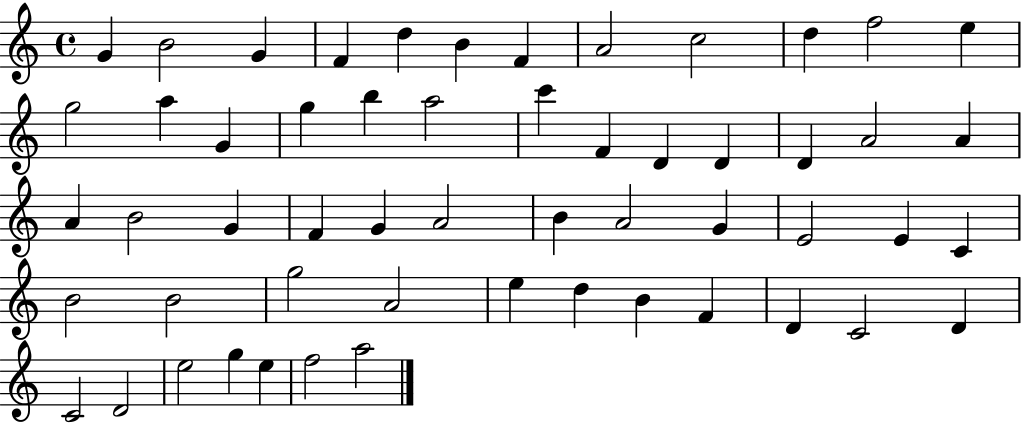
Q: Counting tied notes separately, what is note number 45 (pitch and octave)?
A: F4